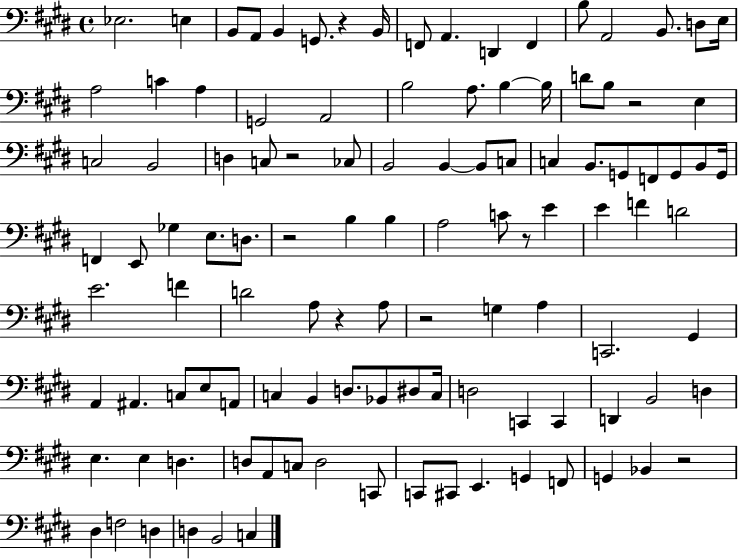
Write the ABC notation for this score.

X:1
T:
M:C
L:1/8
K:E clef=bass
_E,6 =E,2 | B,, A,, B,,2 =G,,3/2 z2 B,,/2 | =F,, A,,3 =D,,2 =F,,2 | B, A,,4 B,,3/2 =D, E,/2 |
A,4 =C2 A,2 | =G,,4 A,,4 | B,4 A,3/2 B,2- B,/2 | =D B, z4 E,2 |
=C,4 B,,4 | =D,2 =C, z4 _C, | B,,4 B,,2- B,, =C, | =C,2 B,,3/2 =G,, =F,, =G,, B,, =G,,/2 |
=F,,2 E,, _G,2 E,3/2 =D,3/2 | z4 B,2 B,2 | A,4 =C z E2 | E2 =F2 =D4 |
E6 =F2 | =D4 A, z2 A, | z4 =G,2 A,2 | =C,,6 G,,2 |
A,,2 ^A,,3 =C, E, =A,, | =C,2 B,,2 =D,3/2 _B,, ^D, =C,/2 | =D,4 =C,,2 =C,,2 | =D,,2 B,,4 =D,2 |
E,3 E,2 =D,3 | =D, A,, =C, =D,4 =C,, | =C,, ^C,, E,,3 =G,,2 =F,, | =G,,2 _B,,2 z4 |
D,2 =F,4 =D,2 | =D,2 B,,4 =C,2 |]